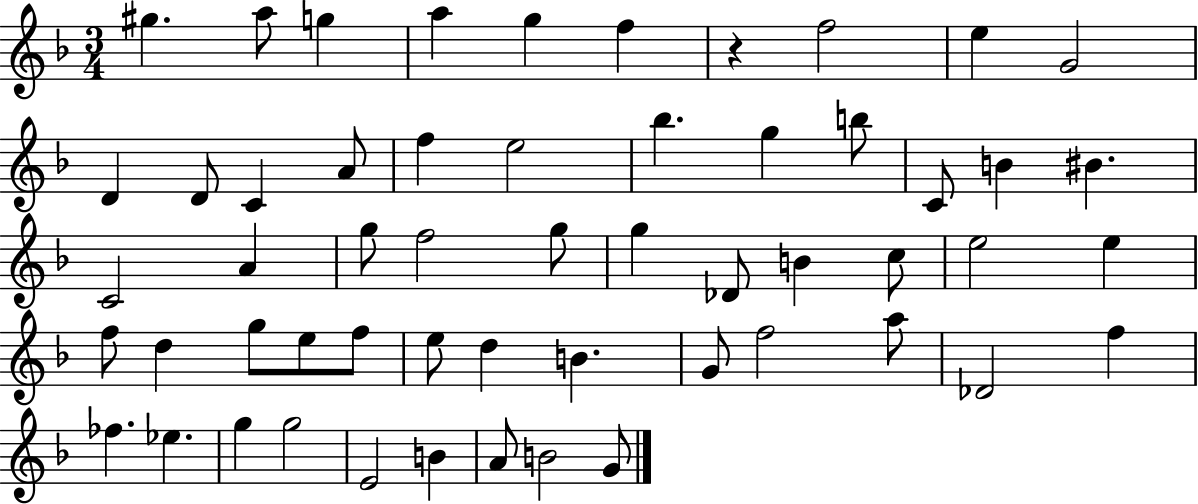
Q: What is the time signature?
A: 3/4